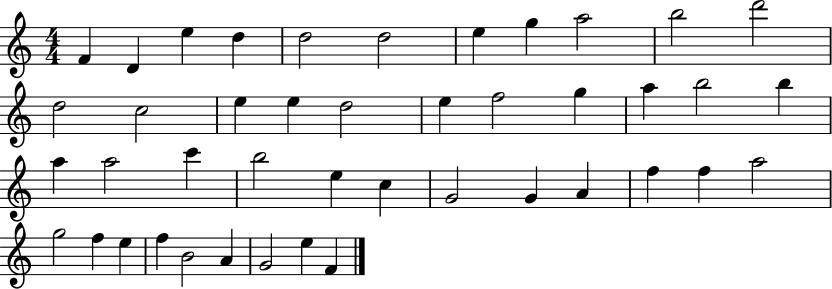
X:1
T:
M:4/4
L:1/8
K:C
F2 D2 e2 d2 | d4 d4 | e2 g2 a4 | b4 d'4 |
d4 c4 | e2 e2 d4 | e2 f4 g2 | a2 b4 b2 |
a2 a4 c'2 | b4 e2 c2 | G4 G2 A2 | f2 f2 a4 |
g4 f2 e2 | f2 B4 A2 | G4 e2 F2 |]